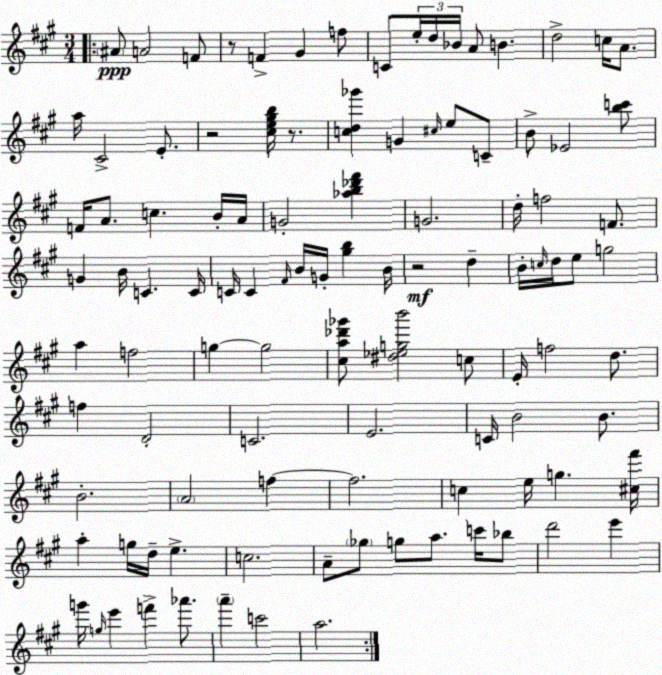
X:1
T:
M:3/4
L:1/8
K:A
|: !ppp!^A =A4 =F | z !accent!=F2 G2 =f | =C (3.e/2 d/2 _B/2 A =B3 | !accent!d4 =c/2 A3/2 |
a/2 !accent!C4 .E3/2 | z4 [cegb]/2 z3/2 | [=cd_g']2 =G2 {^c/2} e !tenuto!=C | !accent!B _E4 [b=c'] |
=F/2 A3/2 =c3 .B/2 A/2 | .=G4 [_ab_d'f']2 | =G6 | .d/2 =f4 =F3/2 |
=G2 B/2 =C3 =C/2 | =C/2 =C2 {F/2} B/2 .=G/2 [^gb]2 B/2 | !mf!z4 !tenuto!d2 | .B/2 {=c/2} d/2 e =g4 |
a2 =f4 | =g2- =g4 | [ca_d'_g'] [^d_e=gb']4 =c | .E/2 =f4 d3/2 |
=f2 .D4 | =C6 | E6 | =C/2 B4 B3/2 |
.B6 | A4 =f2- | =f6 | =c2 e/2 =g3 [^cf']/2 |
.a2 =g/2 !tenuto!d/2 !accent!e3 | =c6 | !tenuto!A _g =g a3/2 =c'/2 _b | d'4 e'2 |
=g'/2 {=g/2} e'2 !accent!=f'2 _a'3/2 | !tenuto!a'2 =c'4 | a6 :|